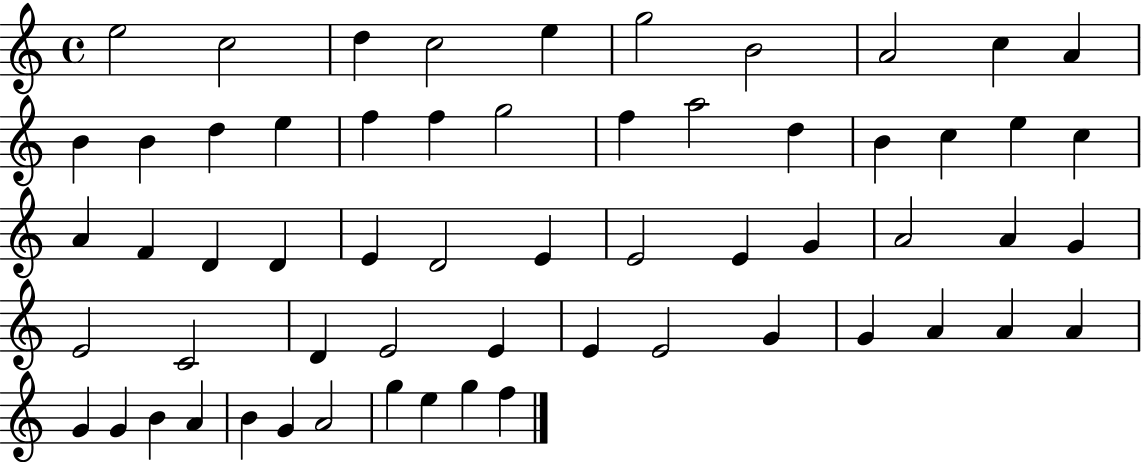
X:1
T:
M:C
L:1/8
K:C
e4 c4 | d2 c4 e2 | g4 B4 | A4 c2 A2 |
B2 B2 d2 e2 | f2 f2 g4 | f2 a4 d2 | B2 c2 e2 c2 |
A2 F2 D2 D2 | E2 D4 E2 | E4 E2 G2 | A4 A2 G2 |
E4 C4 | D2 E4 E2 | E2 E4 G2 | G2 A2 A2 A2 |
G2 G2 B2 A2 | B2 G2 A4 | g2 e2 g2 f2 |]